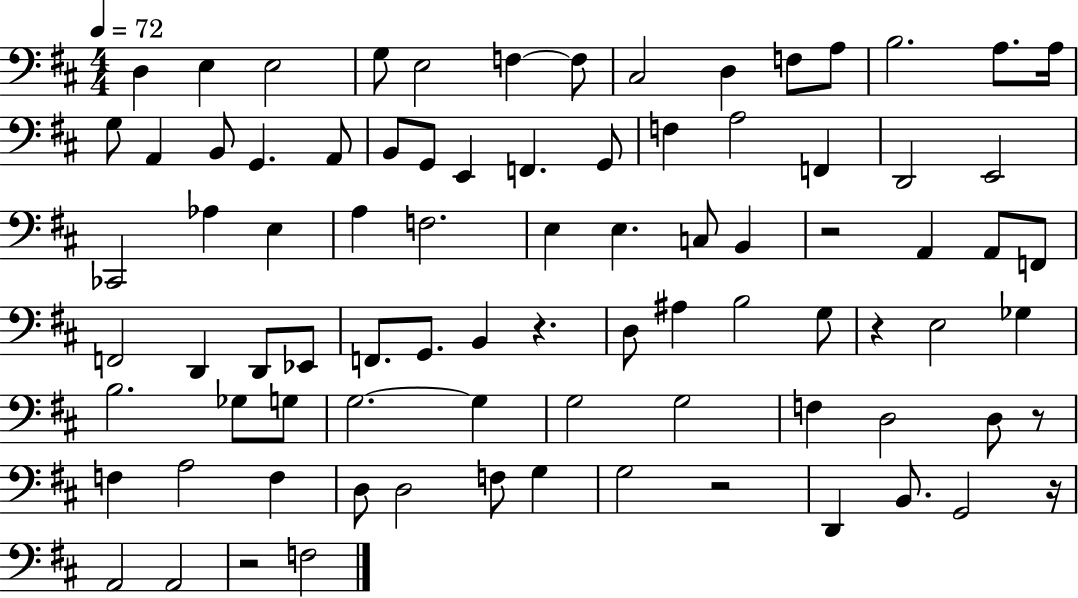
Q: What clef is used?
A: bass